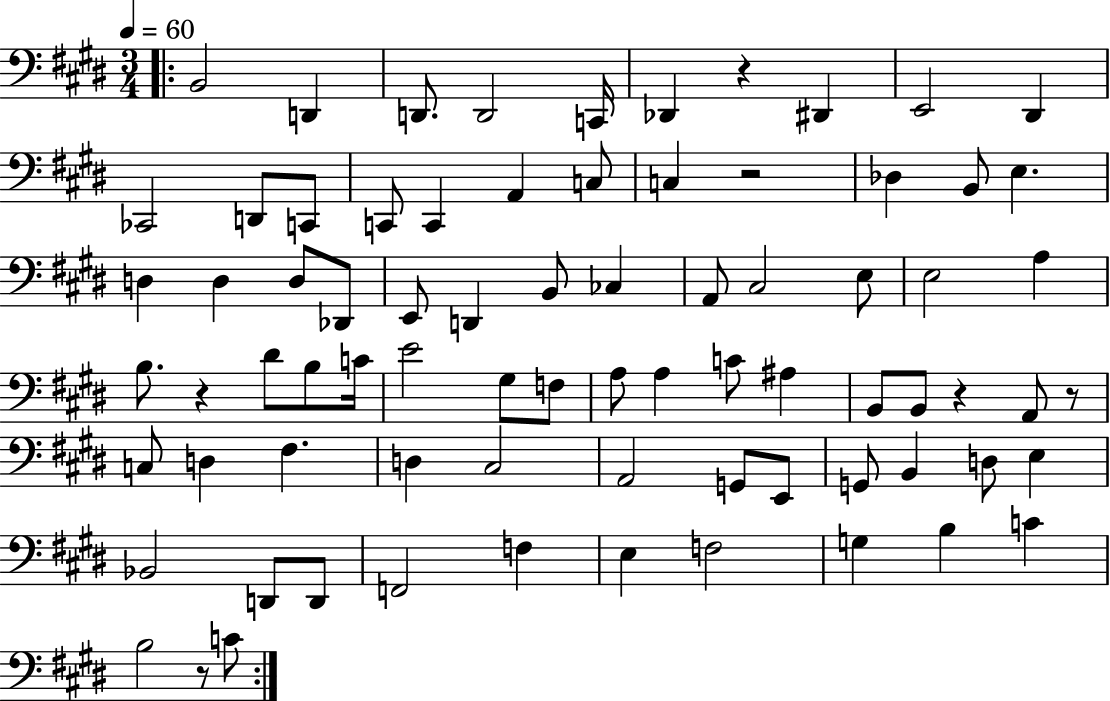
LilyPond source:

{
  \clef bass
  \numericTimeSignature
  \time 3/4
  \key e \major
  \tempo 4 = 60
  \repeat volta 2 { \bar ".|:" b,2 d,4 | d,8. d,2 c,16 | des,4 r4 dis,4 | e,2 dis,4 | \break ces,2 d,8 c,8 | c,8 c,4 a,4 c8 | c4 r2 | des4 b,8 e4. | \break d4 d4 d8 des,8 | e,8 d,4 b,8 ces4 | a,8 cis2 e8 | e2 a4 | \break b8. r4 dis'8 b8 c'16 | e'2 gis8 f8 | a8 a4 c'8 ais4 | b,8 b,8 r4 a,8 r8 | \break c8 d4 fis4. | d4 cis2 | a,2 g,8 e,8 | g,8 b,4 d8 e4 | \break bes,2 d,8 d,8 | f,2 f4 | e4 f2 | g4 b4 c'4 | \break b2 r8 c'8 | }
}